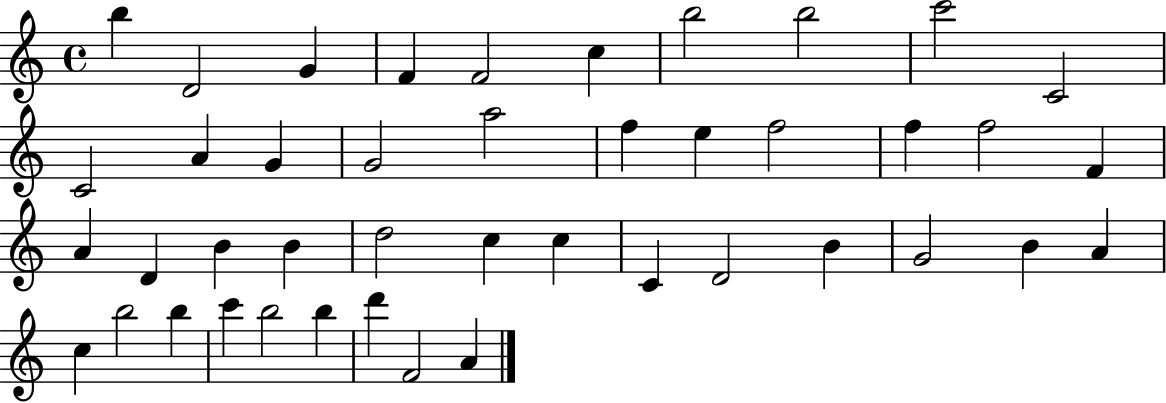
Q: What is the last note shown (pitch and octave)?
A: A4